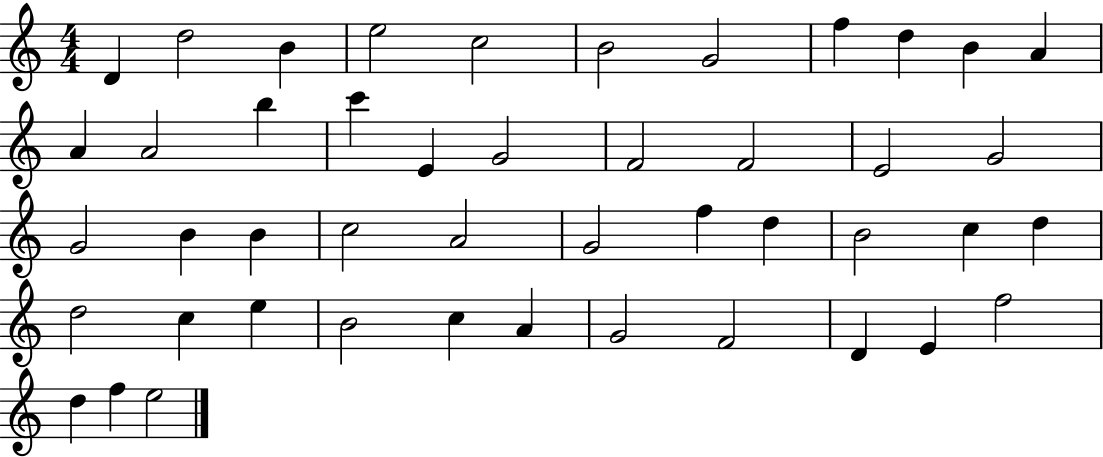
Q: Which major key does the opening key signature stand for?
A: C major